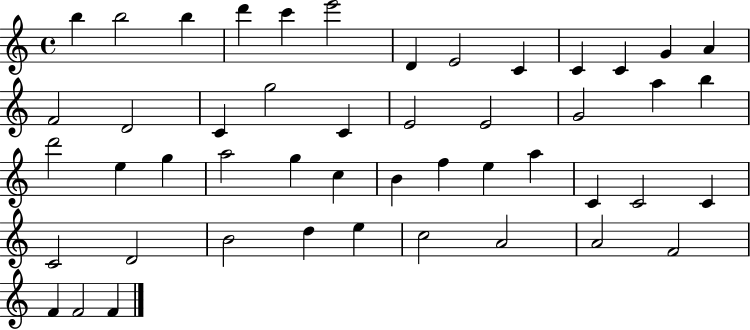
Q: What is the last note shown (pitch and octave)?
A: F4